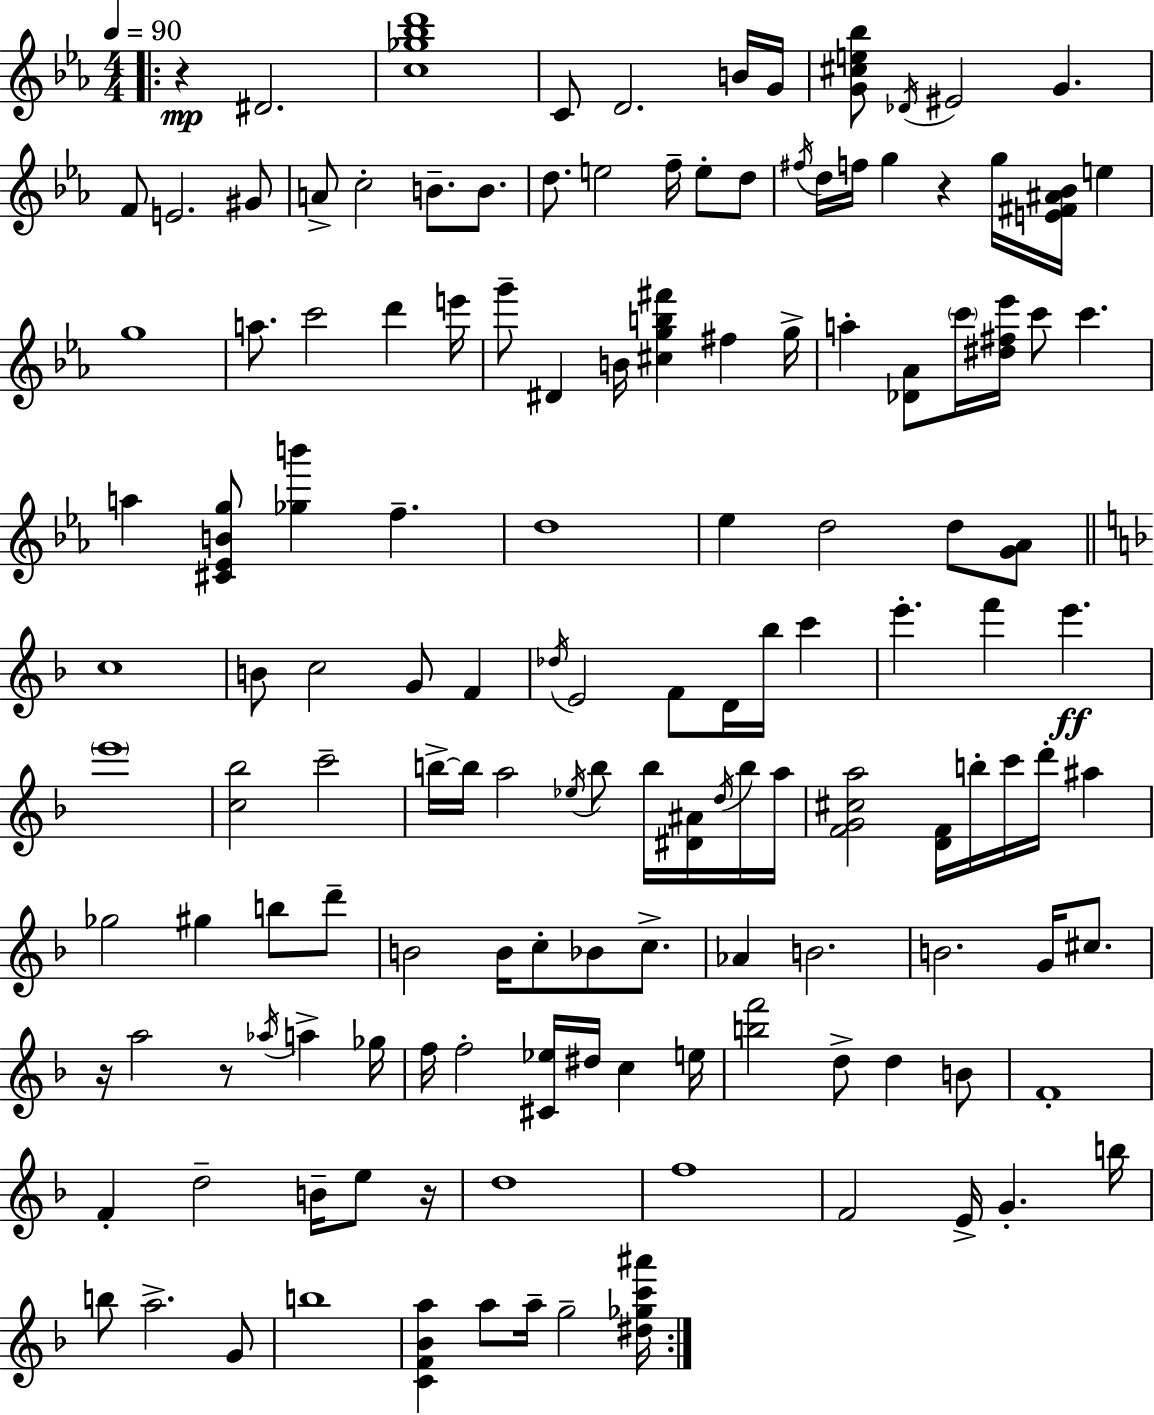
{
  \clef treble
  \numericTimeSignature
  \time 4/4
  \key ees \major
  \tempo 4 = 90
  \repeat volta 2 { \bar ".|:" r4\mp dis'2. | <c'' ges'' bes'' d'''>1 | c'8 d'2. b'16 g'16 | <g' cis'' e'' bes''>8 \acciaccatura { des'16 } eis'2 g'4. | \break f'8 e'2. gis'8 | a'8-> c''2-. b'8.-- b'8. | d''8. e''2 f''16-- e''8-. d''8 | \acciaccatura { fis''16 } d''16 f''16 g''4 r4 g''16 <e' fis' ais' bes'>16 e''4 | \break g''1 | a''8. c'''2 d'''4 e'''16 | g'''8-- dis'4 b'16 <cis'' g'' b'' fis'''>4 fis''4 g''16-> | a''4-. <des' aes'>8 \parenthesize c'''16 <dis'' fis'' ees'''>16 c'''8 c'''4. | \break a''4 <cis' ees' b' g''>8 <ges'' b'''>4 f''4.-- | d''1 | ees''4 d''2 d''8 <g' aes'>8 | \bar "||" \break \key f \major c''1 | b'8 c''2 g'8 f'4 | \acciaccatura { des''16 } e'2 f'8 d'16 bes''16 c'''4 | e'''4.-. f'''4 e'''4.\ff | \break \parenthesize e'''1 | <c'' bes''>2 c'''2-- | b''16->~ b''16 a''2 \acciaccatura { ees''16 } b''8 b''16 <dis' ais'>16 \acciaccatura { d''16 } b''16 a''16 | <f' g' cis'' a''>2 <d' f'>16 b''16-. c'''16 d'''16-. ais''4 | \break ges''2 gis''4 b''8 d'''8-- | b'2 b'16 c''8-. bes'8 c''8.-> | aes'4 b'2. | b'2. g'16 cis''8. | \break r16 a''2 r8 \acciaccatura { aes''16 } a''4-> ges''16 | f''16 f''2-. <cis' ees''>16 dis''16 c''4 e''16 | <b'' f'''>2 d''8-> d''4 b'8 | f'1-. | \break f'4-. d''2-- b'16-- e''8 r16 | d''1 | f''1 | f'2 e'16-> g'4.-. b''16 | \break b''8 a''2.-> g'8 | b''1 | <c' f' bes' a''>4 a''8 a''16-- g''2-- <dis'' ges'' c''' ais'''>16 | }
}